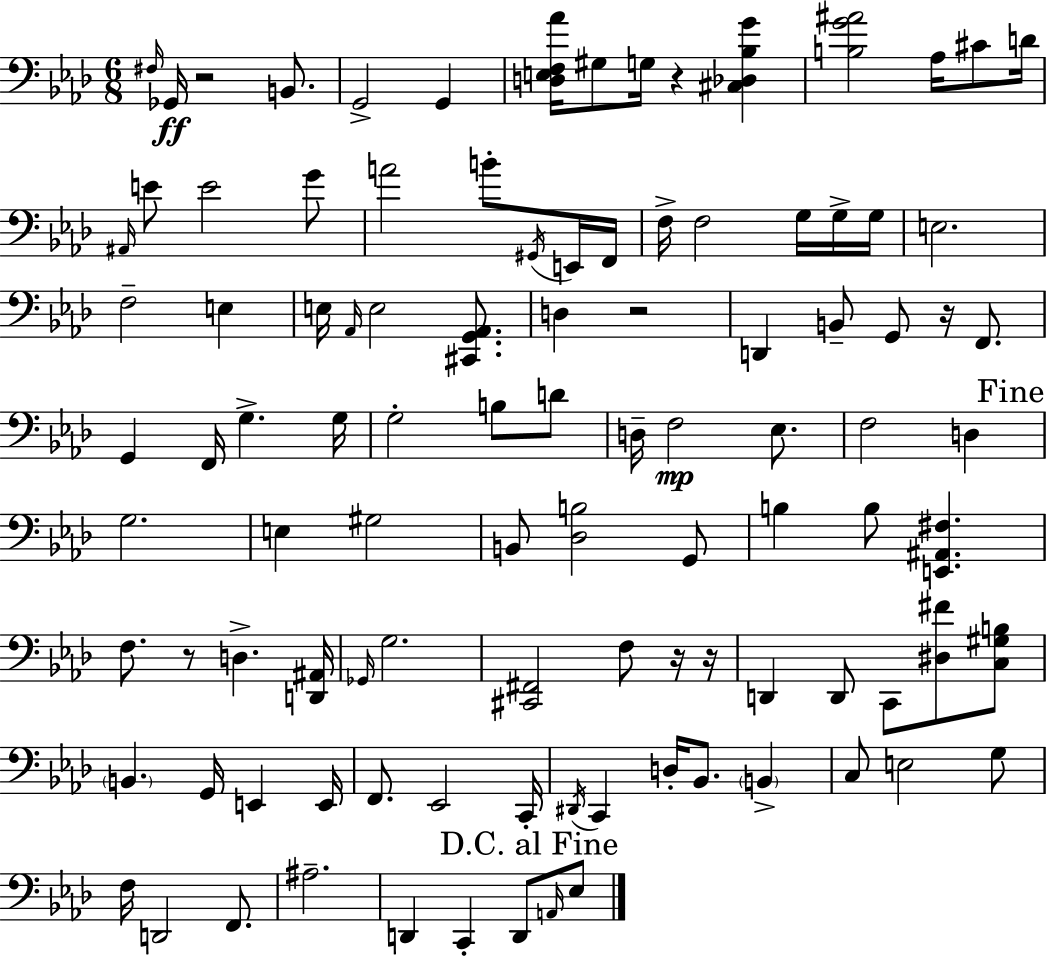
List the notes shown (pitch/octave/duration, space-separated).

{F#3/s} Gb2/s R/h B2/e. G2/h G2/q [D3,E3,F3,Ab4]/s G#3/e G3/s R/q [C#3,Db3,Bb3,G4]/q [B3,G4,A#4]/h Ab3/s C#4/e D4/s {A#2/s} E4/e E4/h G4/e A4/h B4/e {G#2/s} E2/s F2/s F3/s F3/h G3/s G3/s G3/s E3/h. F3/h E3/q E3/s {Ab2/s} E3/h [C#2,G2,Ab2]/e. D3/q R/h D2/q B2/e G2/e R/s F2/e. G2/q F2/s G3/q. G3/s G3/h B3/e D4/e D3/s F3/h Eb3/e. F3/h D3/q G3/h. E3/q G#3/h B2/e [Db3,B3]/h G2/e B3/q B3/e [E2,A#2,F#3]/q. F3/e. R/e D3/q. [D2,A#2]/s {Gb2/s} G3/h. [C#2,F#2]/h F3/e R/s R/s D2/q D2/e C2/e [D#3,F#4]/e [C3,G#3,B3]/e B2/q. G2/s E2/q E2/s F2/e. Eb2/h C2/s {D#2/s} C2/q D3/s Bb2/e. B2/q C3/e E3/h G3/e F3/s D2/h F2/e. A#3/h. D2/q C2/q D2/e {A2/s} Eb3/e